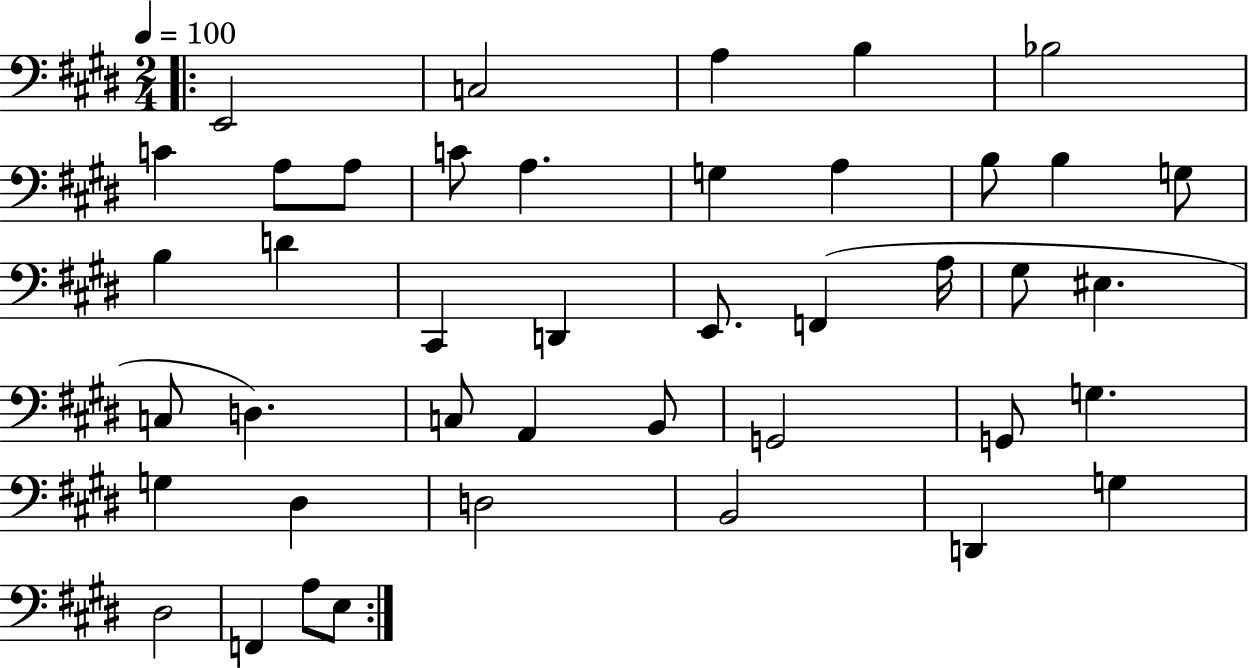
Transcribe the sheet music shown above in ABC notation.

X:1
T:
M:2/4
L:1/8
Q:1/4=100
K:E clef=bass
|: E,,4 | =C,4 | A,2 B,2 | _B,4 |
=C2 A, A, | =C A,3 | =G,2 A,2 | B, B,2 =G, |
B,2 =D2 | C,,2 =D,,2 | E,,3/2 (=F,,2 A,/2 | G, ^E,3 |
=C, =D,3) | =C, A,,2 B,, | =G,,4 | =G,, =G,3 |
=G,2 D,2 | =D,4 | B,,4 | =D,,2 =G,2 |
D,4 | =F,,2 A, E, :|